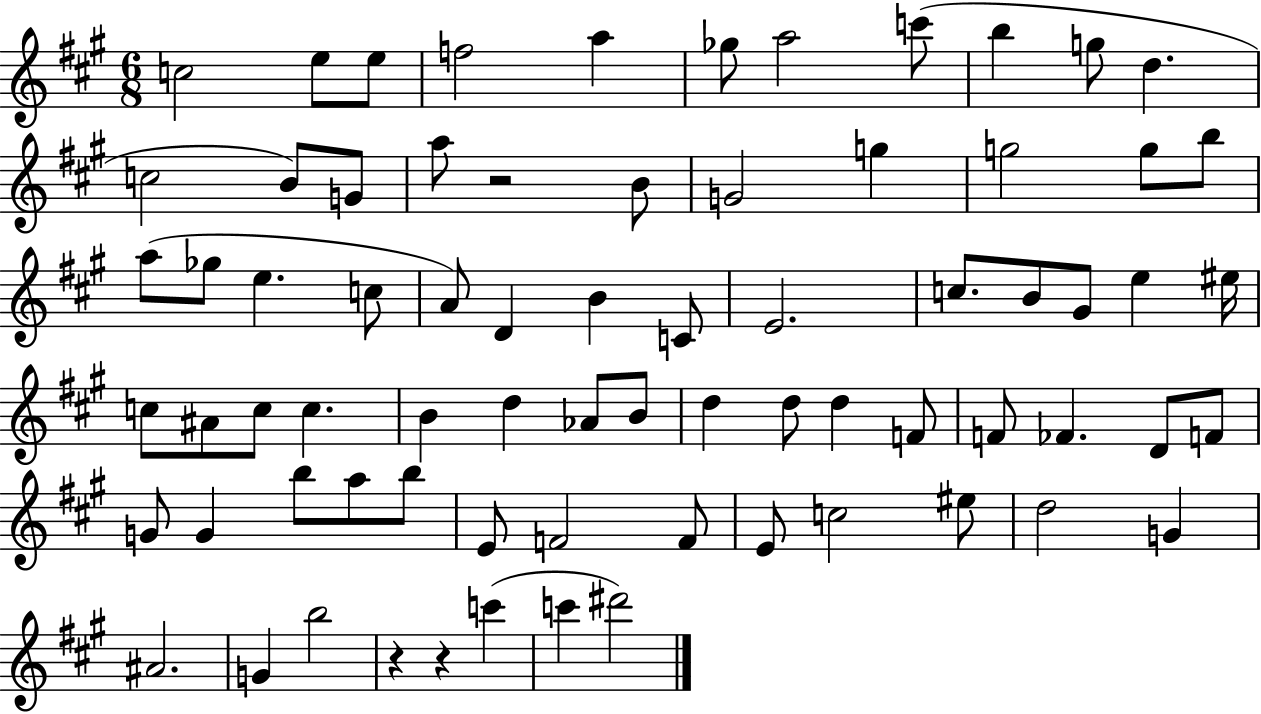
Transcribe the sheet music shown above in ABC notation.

X:1
T:
M:6/8
L:1/8
K:A
=c4 e e | =f4 a2 | _g a4 (=c' | b2 =g d3 |
=c4 B) =G | a z4 B | =G4 =g2 | =g4 =g b |
(a _g e3 =c | A) D2 B2 =C | E6 | =c3/2 B G e2 ^e/2 |
=c ^A =c =c3 | B2 d2 _A B | d2 d d2 =F | =F _F3 D =F |
=G =G2 b a b | E =F4 =F | E =c4 ^e | d4 =G2 |
^A6 | =G2 b4 | z2 z2 (=c'2 | =c'2 ^d'4) |]